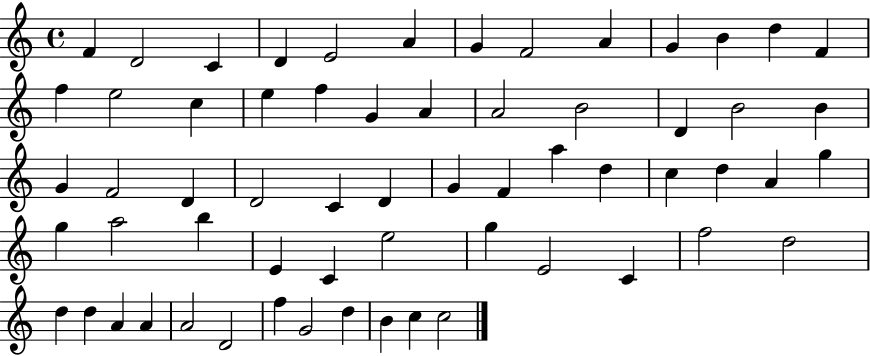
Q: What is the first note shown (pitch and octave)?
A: F4